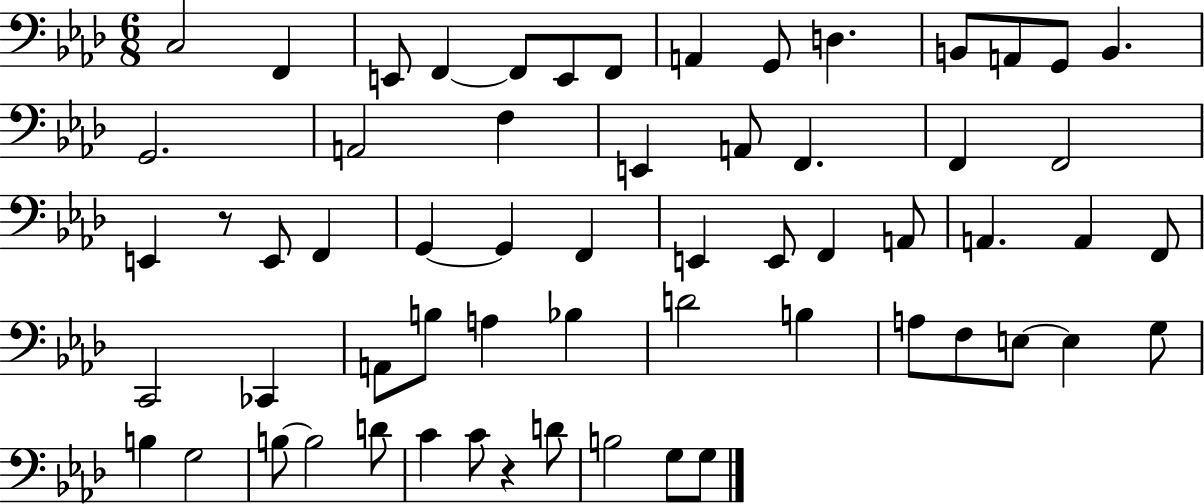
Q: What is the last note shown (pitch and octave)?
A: G3